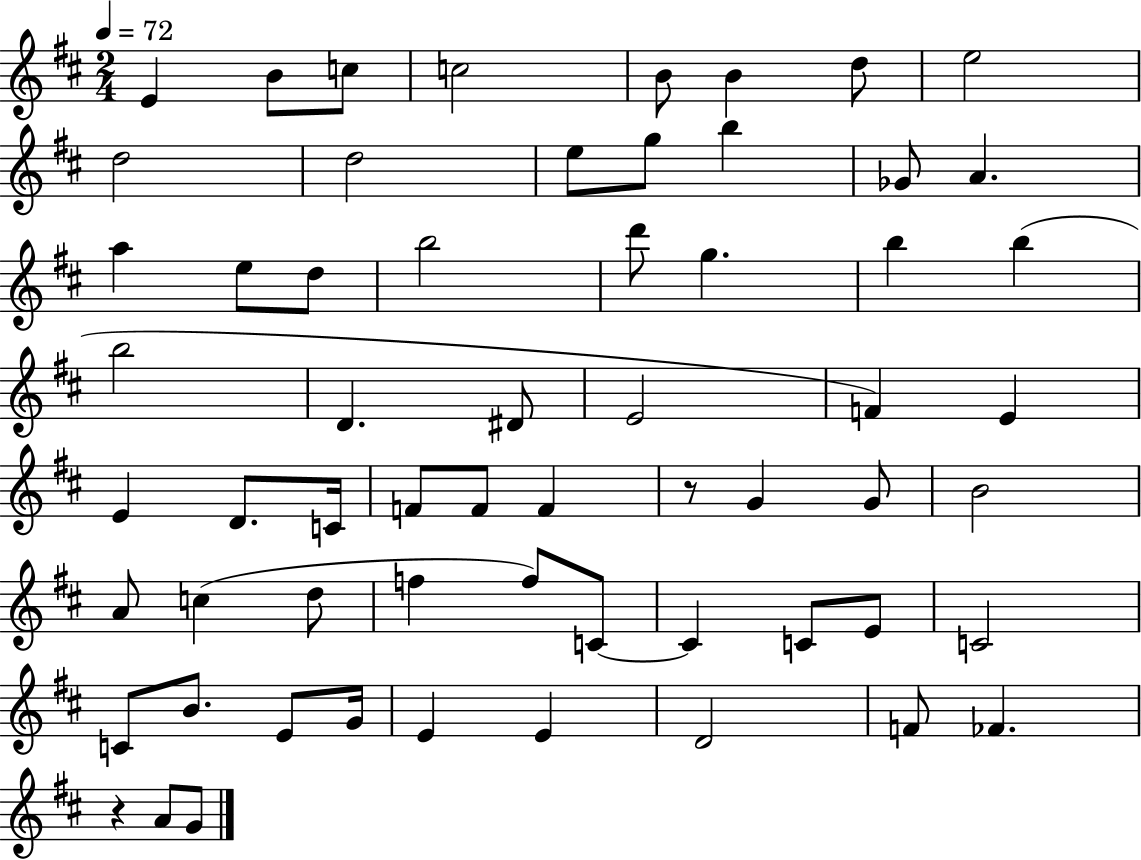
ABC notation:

X:1
T:
M:2/4
L:1/8
Q:1/4=72
K:D
E2 B =c | =c4 | B B2 d | e4 |
d4 | d4 | e g b2 | _G A3 |
a2 e d | b4 | d' g3 | b2 (b2 |
b4 | D3 ^D | E4 | =F2) E2 |
E2 D3/2 =C/2 | =F =F =F2 | z G2 G | B4 |
A (=c2 d | =f2 =f) =C- | =C2 =C E | =C4 |
=C B3/2 E G/2 | E2 E2 | D4 | =F _F3 |
z2 A G |]